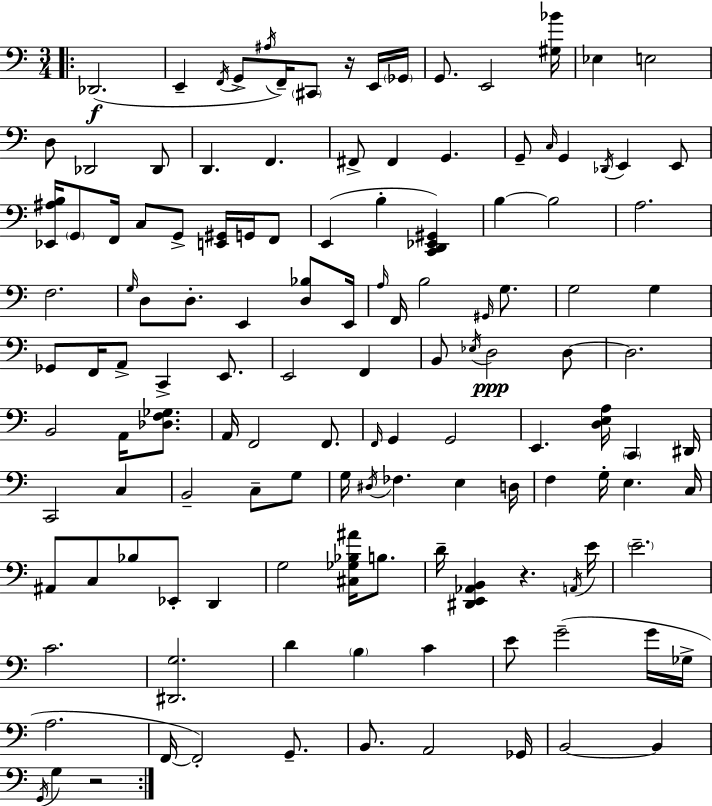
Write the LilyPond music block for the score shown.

{
  \clef bass
  \numericTimeSignature
  \time 3/4
  \key a \minor
  \repeat volta 2 { \bar ".|:" des,2.(\f | e,4-- \acciaccatura { f,16 } g,8-> \acciaccatura { ais16 } f,16--) \parenthesize cis,8 r16 e,16 \parenthesize ges,16 | g,8. e,2 <gis bes'>16 | ees4 e2 | \break d8 des,2 des,8 | d,4. f,4. | fis,8-> fis,4 g,4. | g,8-- \grace { c16 } g,4 \acciaccatura { des,16 } e,4 e,8 | \break <ees, ais b>16 \parenthesize g,8 f,16 c8 g,8-> <e, gis,>16 g,16 f,8 | e,4( b4-. <c, d, ees, gis,>4) | b4~ b2 | a2. | \break f2. | \grace { g16 } d8 d8.-. e,4 <d bes>8 e,16 | \grace { a16 } f,16 b2 \grace { gis,16 } g8. | g2 g4 | \break ges,8 f,16 a,8-> c,4-> e,8. | e,2 f,4 | b,8 \acciaccatura { ees16 }\ppp d2 d8~ | d2. | \break b,2 a,16 <des f ges>8. | a,16 f,2 f,8. | \grace { f,16 } g,4 g,2 | e,4. <d e a>16 \parenthesize c,4 dis,16 | \break c,2 c4 | b,2-- c8-- g8 | g16 \acciaccatura { dis16 } fes4. e4 d16 | f4 g16-. e4. c16 | \break ais,8 c8 bes8 ees,8-. d,4 | g2 <cis ges bes ais'>16 b8. | d'16-- <dis, e, aes, b,>4 r4. \acciaccatura { a,16 } e'16 | \parenthesize e'2.-- | \break c'2. | <dis, g>2. | d'4 \parenthesize b4 c'4 | e'8 g'2--( g'16 ges16-> | \break a2. | f,16~ f,2-.) g,8.-- | b,8. a,2 ges,16 | b,2~ b,4 | \break \acciaccatura { g,16 } g4 r2 | }
}